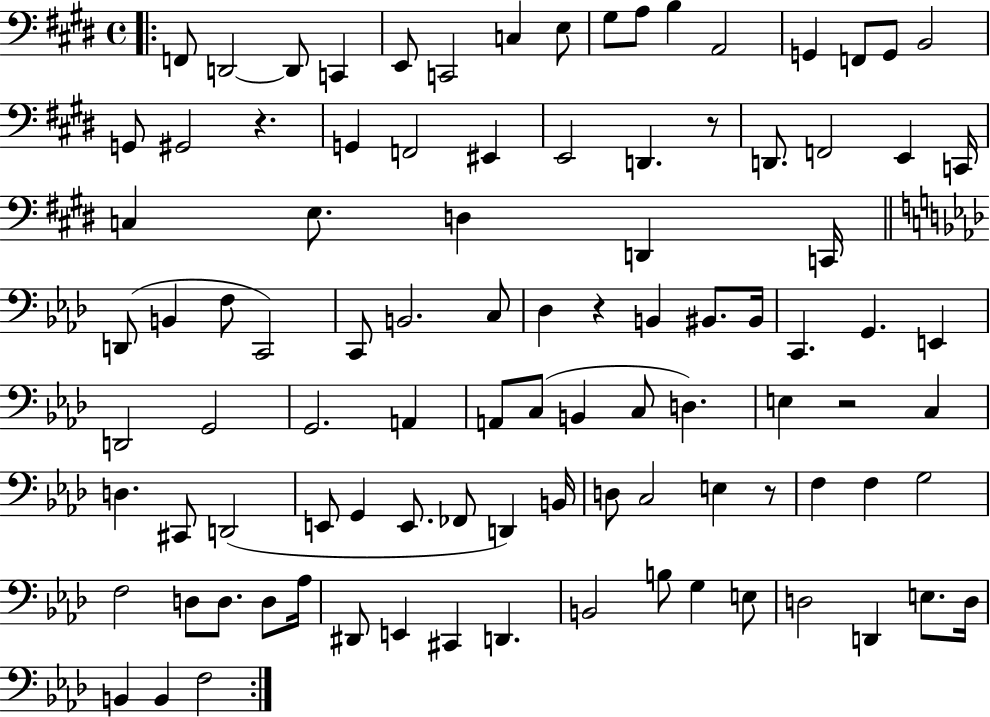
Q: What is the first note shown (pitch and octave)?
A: F2